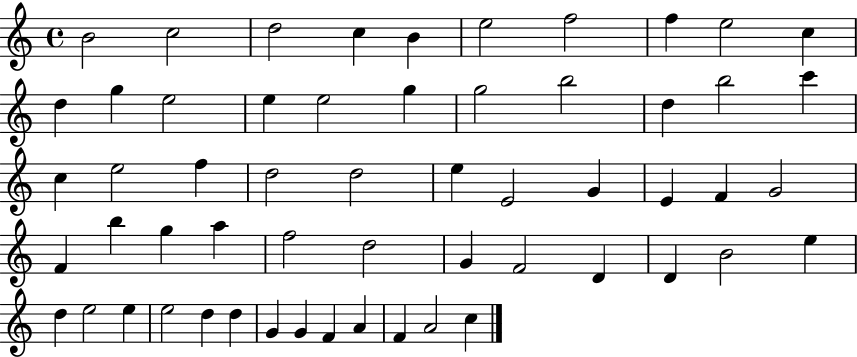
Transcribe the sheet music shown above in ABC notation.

X:1
T:
M:C
L:1/8
K:C
B4 c4 | d4 c2 B2 | e4 f4 | f2 e4 c2 |
d2 g2 e4 | e2 e4 g2 | g4 b4 | d2 b4 c'2 |
c2 e4 f2 | d4 d4 | e2 E4 G2 | E2 F2 G4 |
F2 b2 g2 a2 | f4 d4 | G2 F4 D2 | D2 B4 e2 |
d2 e4 e2 | e4 d2 d2 | G2 G2 F2 A2 | F2 A4 c2 |]